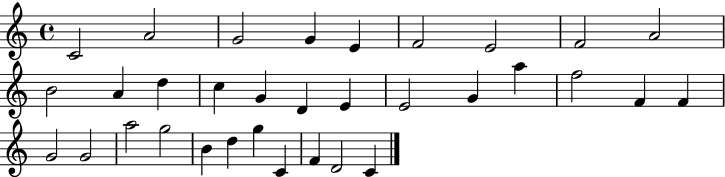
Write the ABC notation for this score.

X:1
T:
M:C
L:1/8
K:C
C4 A4 | G4 G2 E2 | F4 E4 | F4 A4 |
B4 A2 d2 | c2 G2 D2 E2 | E4 G2 a2 | f4 F2 F2 |
G4 G4 | a4 g4 | B2 d2 g2 C2 | F2 D4 C2 |]